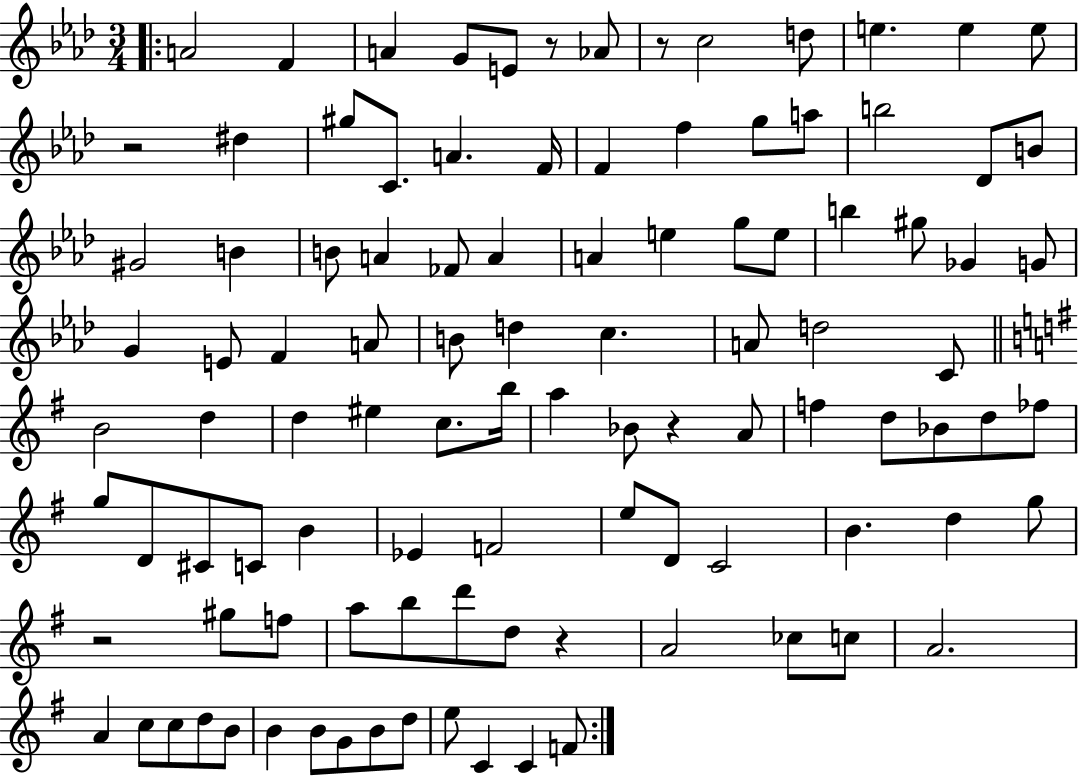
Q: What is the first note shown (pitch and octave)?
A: A4